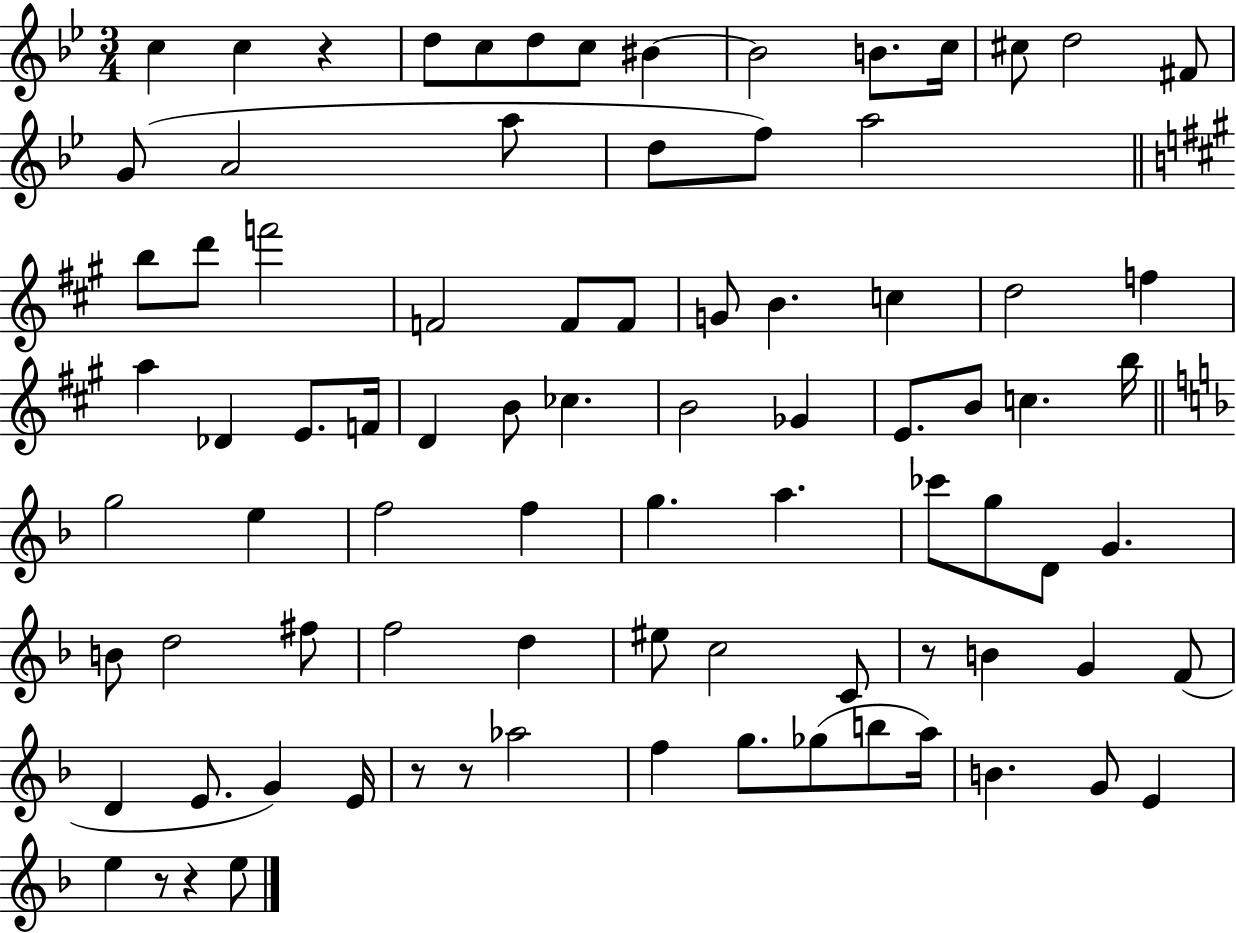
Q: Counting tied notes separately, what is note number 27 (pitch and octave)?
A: B4